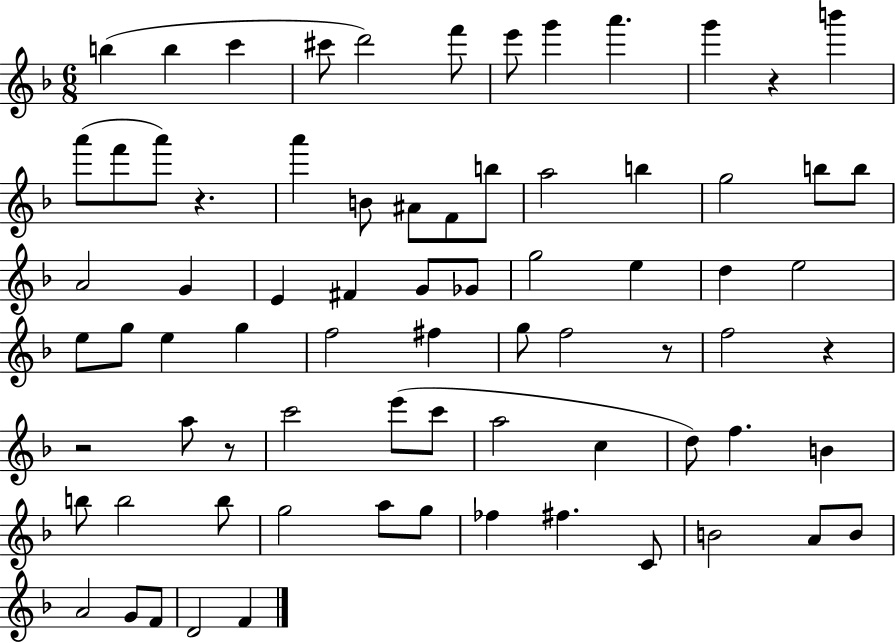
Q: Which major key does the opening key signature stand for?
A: F major